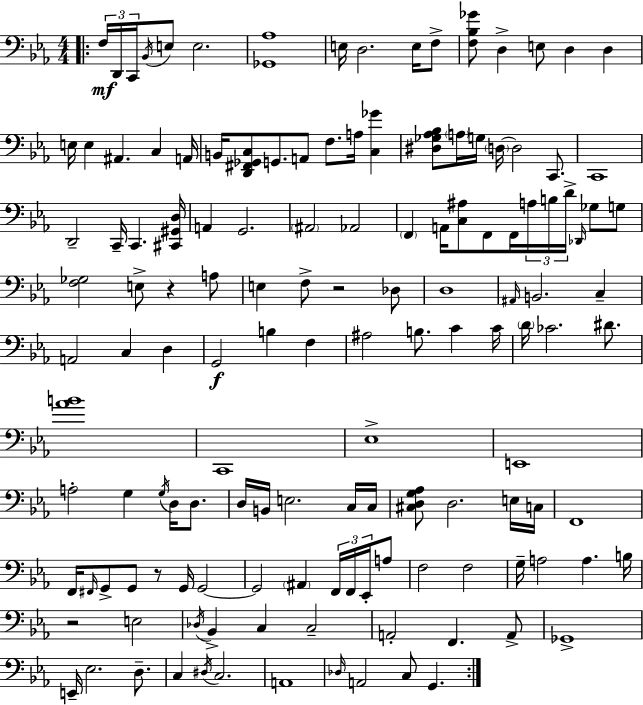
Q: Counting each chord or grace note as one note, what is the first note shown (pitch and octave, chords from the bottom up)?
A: F3